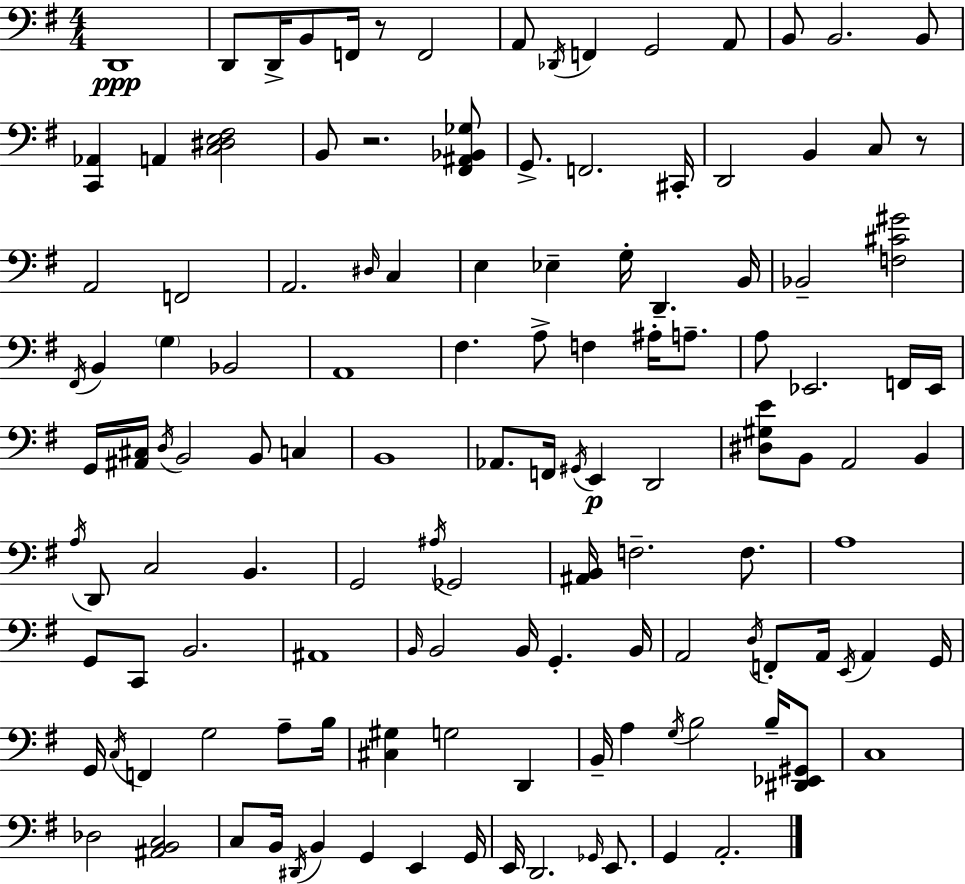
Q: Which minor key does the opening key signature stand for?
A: E minor